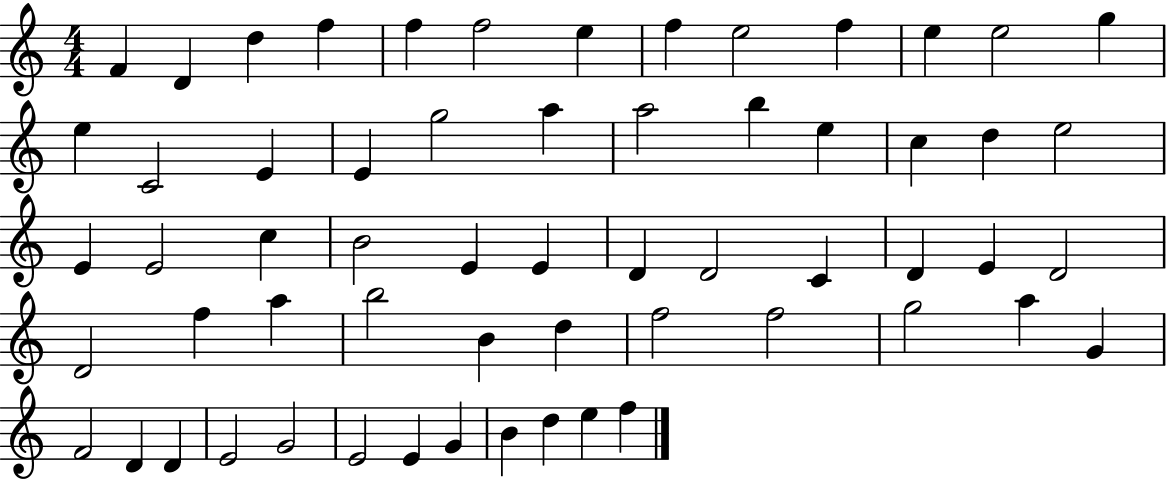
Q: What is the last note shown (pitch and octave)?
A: F5